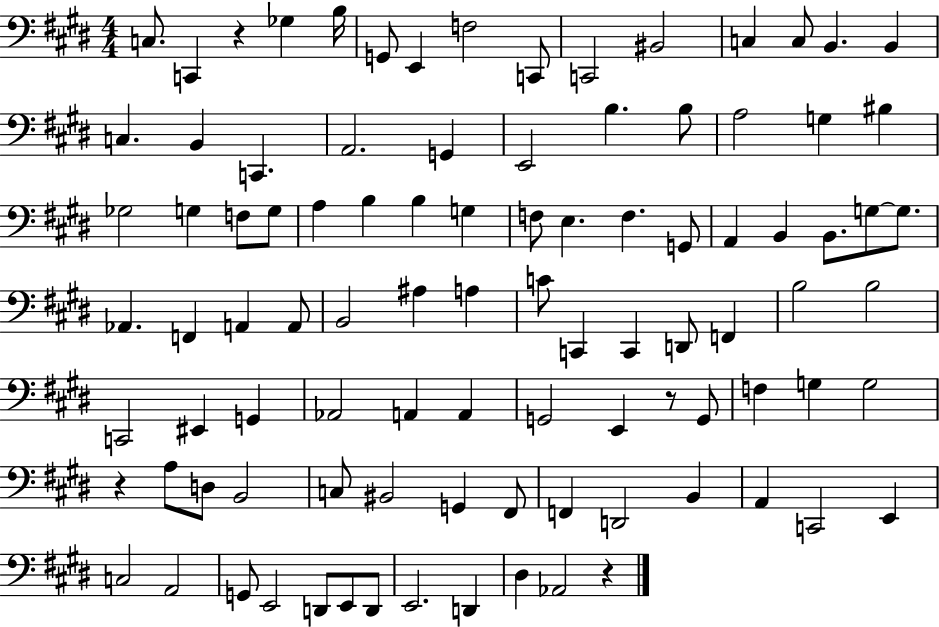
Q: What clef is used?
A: bass